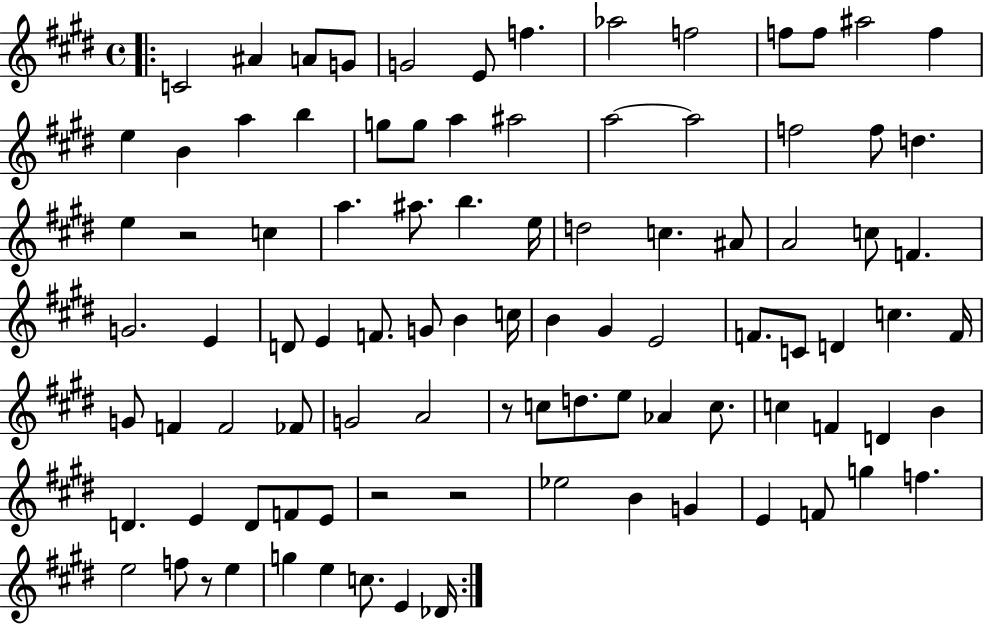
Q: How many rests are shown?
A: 5